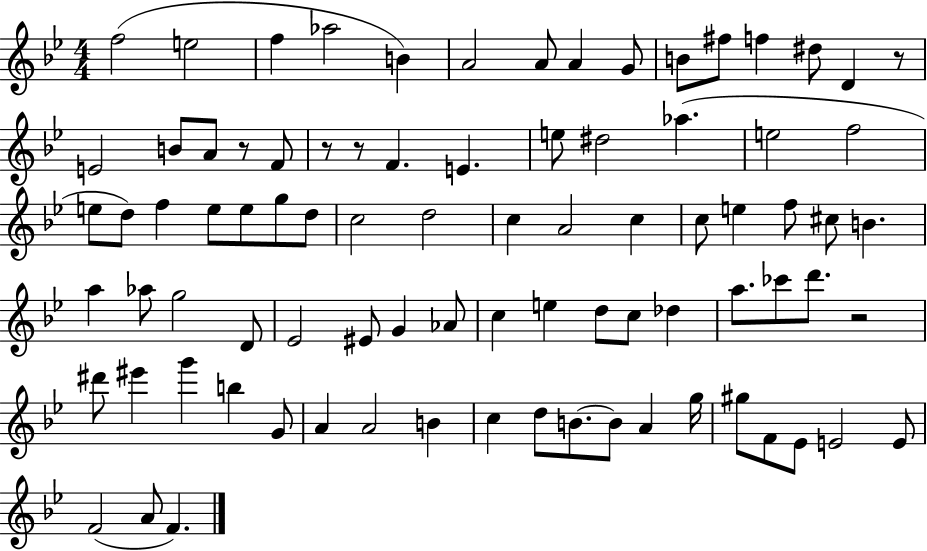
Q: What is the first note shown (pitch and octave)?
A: F5